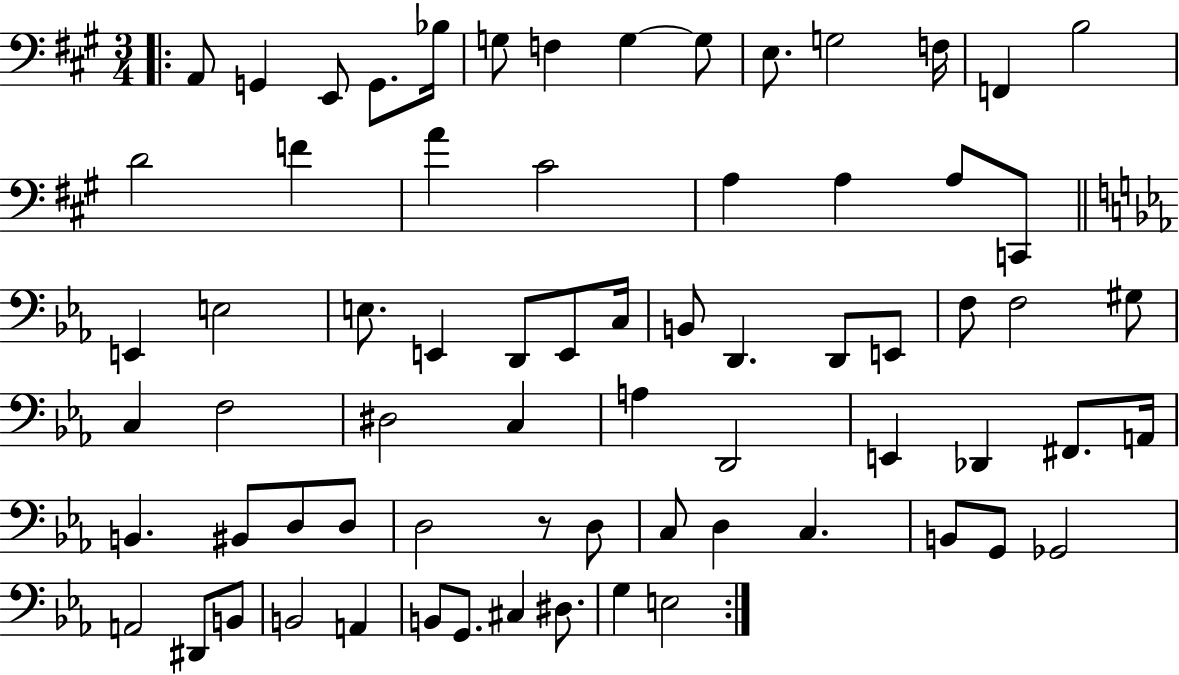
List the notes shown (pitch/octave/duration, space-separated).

A2/e G2/q E2/e G2/e. Bb3/s G3/e F3/q G3/q G3/e E3/e. G3/h F3/s F2/q B3/h D4/h F4/q A4/q C#4/h A3/q A3/q A3/e C2/e E2/q E3/h E3/e. E2/q D2/e E2/e C3/s B2/e D2/q. D2/e E2/e F3/e F3/h G#3/e C3/q F3/h D#3/h C3/q A3/q D2/h E2/q Db2/q F#2/e. A2/s B2/q. B#2/e D3/e D3/e D3/h R/e D3/e C3/e D3/q C3/q. B2/e G2/e Gb2/h A2/h D#2/e B2/e B2/h A2/q B2/e G2/e. C#3/q D#3/e. G3/q E3/h